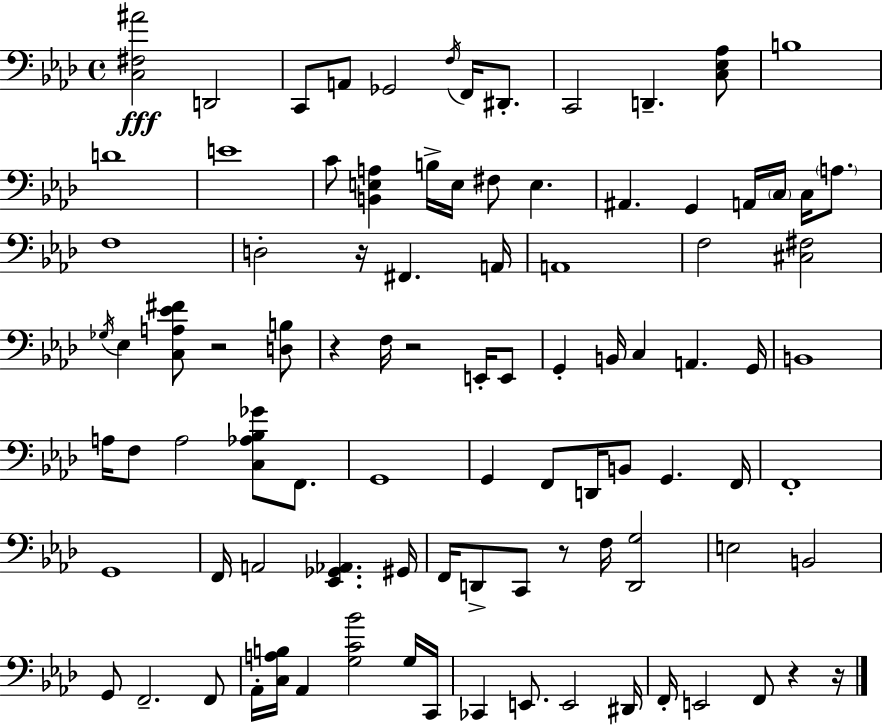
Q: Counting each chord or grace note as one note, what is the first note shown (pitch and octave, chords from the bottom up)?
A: [C3,F#3,A#4]